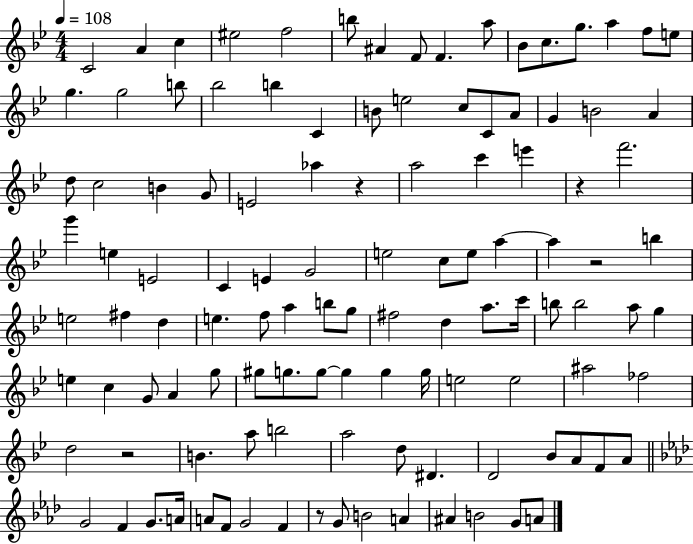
C4/h A4/q C5/q E#5/h F5/h B5/e A#4/q F4/e F4/q. A5/e Bb4/e C5/e. G5/e. A5/q F5/e E5/e G5/q. G5/h B5/e Bb5/h B5/q C4/q B4/e E5/h C5/e C4/e A4/e G4/q B4/h A4/q D5/e C5/h B4/q G4/e E4/h Ab5/q R/q A5/h C6/q E6/q R/q F6/h. G6/q E5/q E4/h C4/q E4/q G4/h E5/h C5/e E5/e A5/q A5/q R/h B5/q E5/h F#5/q D5/q E5/q. F5/e A5/q B5/e G5/e F#5/h D5/q A5/e. C6/s B5/e B5/h A5/e G5/q E5/q C5/q G4/e A4/q G5/e G#5/e G5/e. G5/e G5/q G5/q G5/s E5/h E5/h A#5/h Fb5/h D5/h R/h B4/q. A5/e B5/h A5/h D5/e D#4/q. D4/h Bb4/e A4/e F4/e A4/e G4/h F4/q G4/e. A4/s A4/e F4/e G4/h F4/q R/e G4/e B4/h A4/q A#4/q B4/h G4/e A4/e